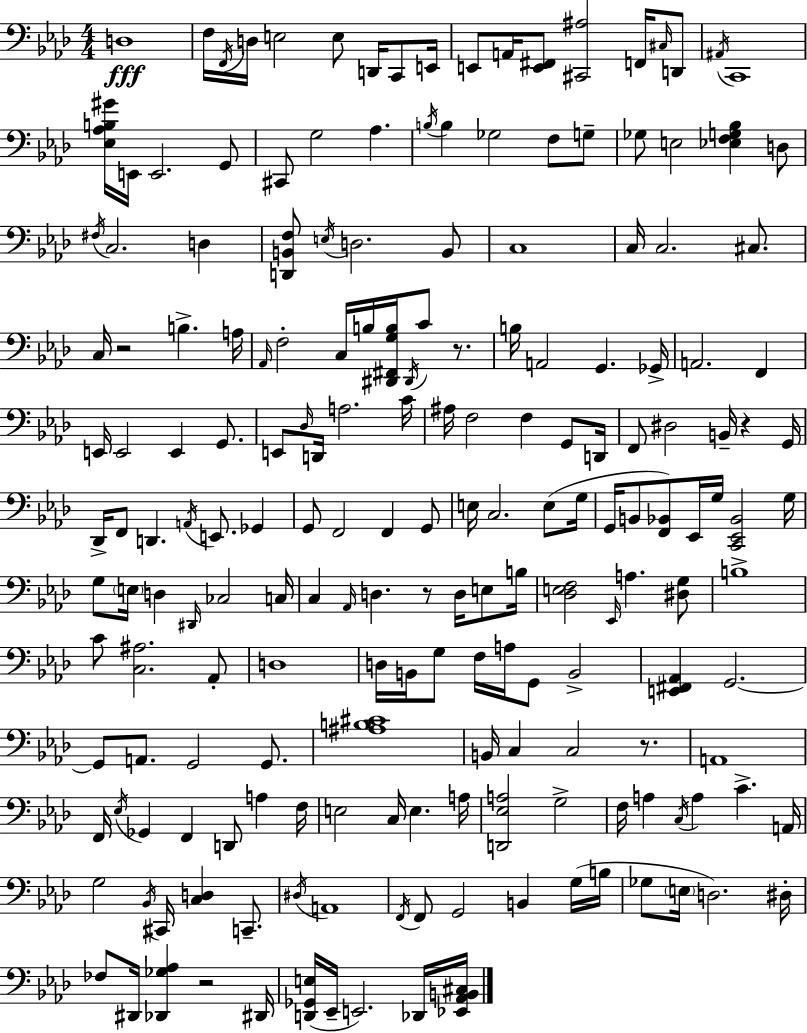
X:1
T:
M:4/4
L:1/8
K:Ab clef=bass
!fff!=D,8 | F,/2 {/F,,/2} =D,/2 =E,4 =E, =D,,/2 C,, =E,,/2 | =E,, =A,,/2 [=E,,^F,,] [^C,,^A,]4 =F,,/2 {^C,/2} =D,, | {/^A,,/2} C,,8 |
[E,A,=B,^G]/2 =E,,/2 =E,,6 =G,, | ^C,, G,4 A,3 | {/=B,/2} =B,2 _G,4 F, !tenuto!=G, | _G, =E,4 [_E,F,=G,B,]2 =D, |
{/^F,/2} C,6 =D,2 | [=D,,=B,,F,] {/=E,/2} =D,6 =B,, | C,8 | C,/2 C,6 ^C,3/2 |
C,/2 z4 !accent!=B,3 =A,/2 | {A,,/2} .F,4 C,/2 =B,/2 [^D,,^F,,G,=B,]/2 {/^D,,/2} C z3/2 | =B,/2 =A,,4 G,,3 !accent!_G,,/2 | =A,,6 F,,2 |
=E,,/2 =E,,4 =E,,2 G,,3/2 | =E,, {D,/2} =D,,/2 =A,6 C/2 | ^A,/2 F,4 F,2 G,, =D,,/2 | F,, ^D,4 !tenuto!=B,,/2 z2 G,,/2 |
!accent!D,,/2 F,, =D,,3 {/=A,,/2} =E,,3/2 _G,,2 | G,, F,,4 F,,2 G,, | =E,/2 C,6 (=E, G,/2 | G,,/2 =B,, [F,,_B,,]) E,,/2 G,/2 [C,,E,,_B,,]4 G,/2 |
G, =E,/2 =D,2 {^D,,/2} _C,4 =C,/2 | C,2 {A,,/2} =D,3 z =D,/2 =E, =B,/2 | [D,=E,F,]4 {_E,,/2} =A,3 [^D,G,] | !accent!=B,8 |
C [C,^A,]6 ._A,, | =D,8 | =D,/2 =B,,/2 G, F,/2 =A,/2 G,, !accent!=B,,4 | [=E,,^F,,A,,]2 G,,6- |
G,, =A,,3/2 G,,4 G,,3/2 | [^A,=B,^C]8 | =B,,/2 C,2 C,4 z3/2 | =A,,8 |
F,,/2 {/E,/2} _G,,2 F,,2 =D,, =A,2 F,/2 | =E,4 C,/2 =E,3 =A,/2 | [=D,,E,=A,]4 !accent!G,4 | F,/2 =A,2 {/C,/2} =A,2 !accent!C3 =A,,/2 |
G,4 {/B,,/2} ^C,,/2 [=C,=D,]2 !tenuto!=C,,3/2 | {/^D,/2} =A,,8 | {/F,,/2} F,, G,,4 =B,,2 (G,/2 =B,/2 | _G, =E,/2 =D,6) .^D,/2 |
_F, ^D,,/2 [_D,,_G,A,]2 z4 ^D,,/2 | ([=D,,_G,,=E,]/2 !tenuto!_E,,/2 =E,,6) _D,,/2 [_E,,A,,=B,,^C,]/2 |]